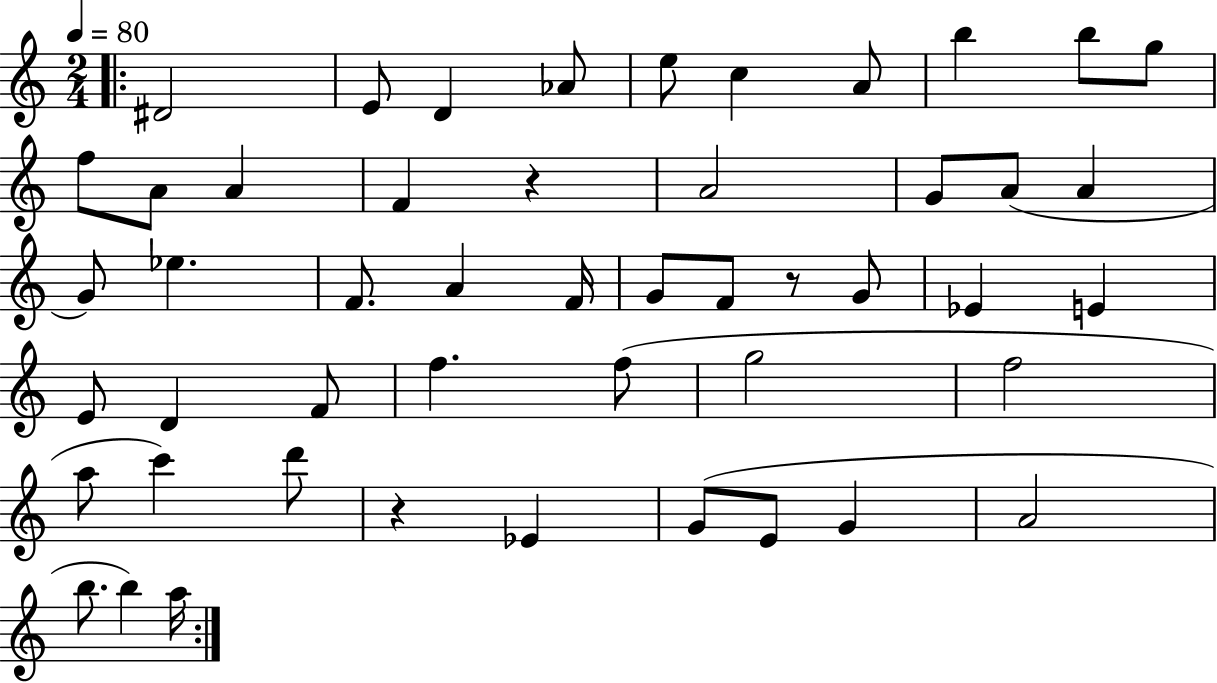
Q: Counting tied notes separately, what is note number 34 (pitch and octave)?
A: G5